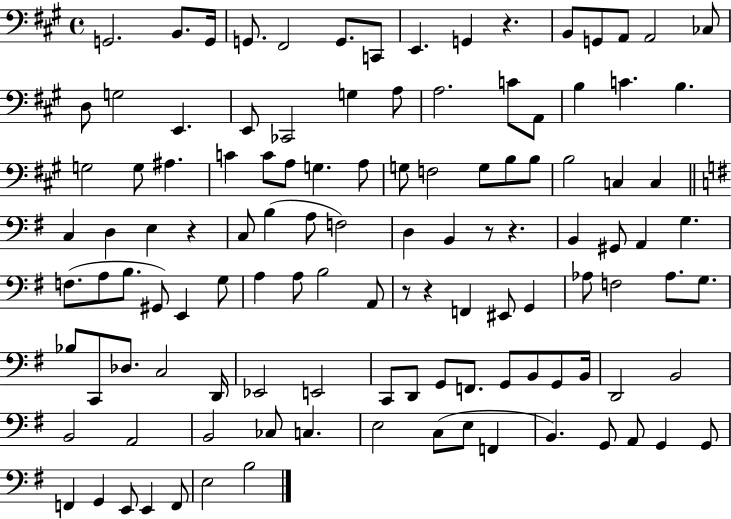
X:1
T:
M:C
L:1/8
K:A clef=bass
=G,,6 B,,3/2 =G,,/2 | =G,,3/2 F,,4 =G,,3/2 =C,, | E,,3 =G,,2 z3 | B,, =G,, A,, A,,4 _C, |
D, =G,4 E,,3 | E,, _C,,4 =G,2 A, | A,6 =C A,, | B,2 =C3 B,3 |
=G,4 =G, ^A,3 | =C2 =C A, =G,3 A, | =G, =F,4 =G, B, B, | B,4 =C,2 =C,2 ||
K:G clef=bass
C,2 D,2 E,2 z2 | C, (B,2 A, =F,4) | D,2 B,,2 z z3 | B,,2 ^G,, A,,2 =G,3 |
(=F,3/2 A, B,3/2 ^G,,) E,,2 =G, | A,2 A, B,4 A,, | z z2 =F,,2 ^E,, G,,2 | _A, =F,4 _A,3/2 G,3/2 |
_B, C,, _D,3/2 C,4 =D,,/2 | _E,,4 =E,,4 | C,, D,, G,, =F,,3/2 G,, B,, G,, B,,/2 | D,,4 B,,4 |
B,,4 A,,4 | B,,4 _C, =C,3 | E,4 (C, E, =F,,2 | B,,3) G,, A,, G,,2 G,, |
=F,,2 G,,2 E,, E,,2 =F,, | E,4 B,4 |]